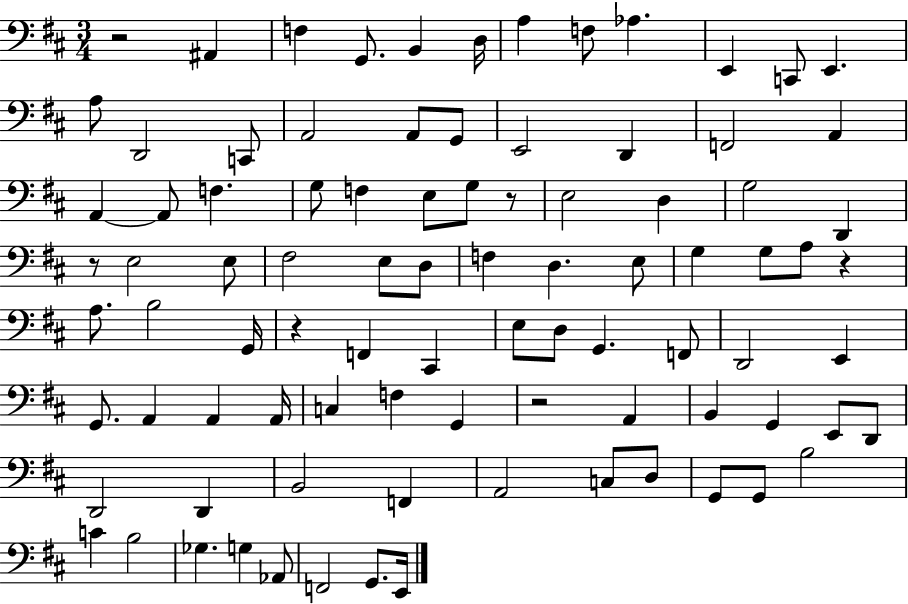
R/h A#2/q F3/q G2/e. B2/q D3/s A3/q F3/e Ab3/q. E2/q C2/e E2/q. A3/e D2/h C2/e A2/h A2/e G2/e E2/h D2/q F2/h A2/q A2/q A2/e F3/q. G3/e F3/q E3/e G3/e R/e E3/h D3/q G3/h D2/q R/e E3/h E3/e F#3/h E3/e D3/e F3/q D3/q. E3/e G3/q G3/e A3/e R/q A3/e. B3/h G2/s R/q F2/q C#2/q E3/e D3/e G2/q. F2/e D2/h E2/q G2/e. A2/q A2/q A2/s C3/q F3/q G2/q R/h A2/q B2/q G2/q E2/e D2/e D2/h D2/q B2/h F2/q A2/h C3/e D3/e G2/e G2/e B3/h C4/q B3/h Gb3/q. G3/q Ab2/e F2/h G2/e. E2/s